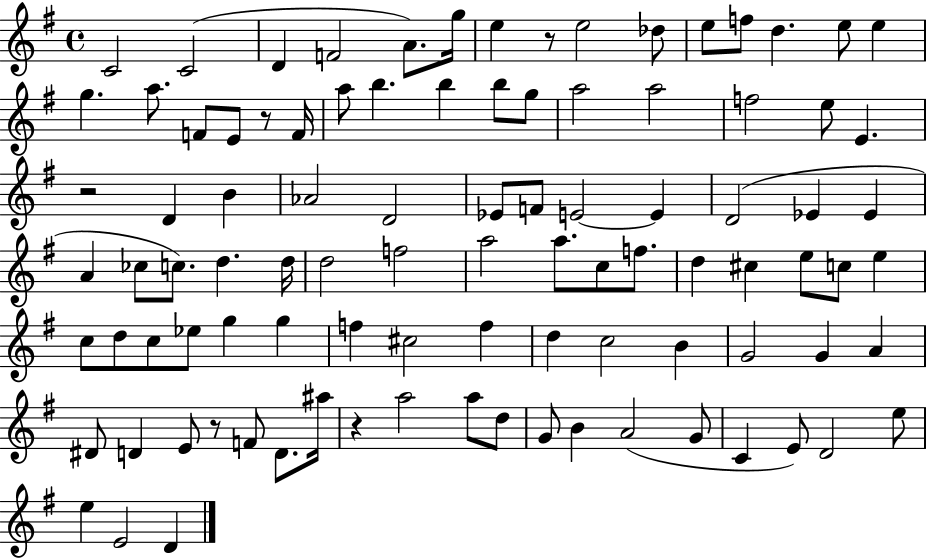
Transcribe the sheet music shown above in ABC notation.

X:1
T:
M:C
L:1/8
K:G
C4 (C4 | D2 =F4 A3/2) g/2 | e2 z e4 _d | e =f d3 e e2 |
g3 a3/2 =F E z =F/2 | a b3 b2 b g | a4 a4 | =f4 e E3 |
z4 D2 B2 | _A4 D4 | _E =F =E4- =E2 | (D4 _E2 _E2 |
A2 _c =c3/2) d3 d/2 | d4 =f4 | a4 a3/2 c =f3/2 | d2 ^c2 e =c e2 |
c d c _e g2 g2 | =f2 ^c4 =f2 | d2 c4 B2 | G4 G2 A2 |
^D =D2 E z =F =D3/2 ^a/2 | z2 a4 a d | G B2 (A4 G | C2 E) D4 e |
e2 E4 D2 |]